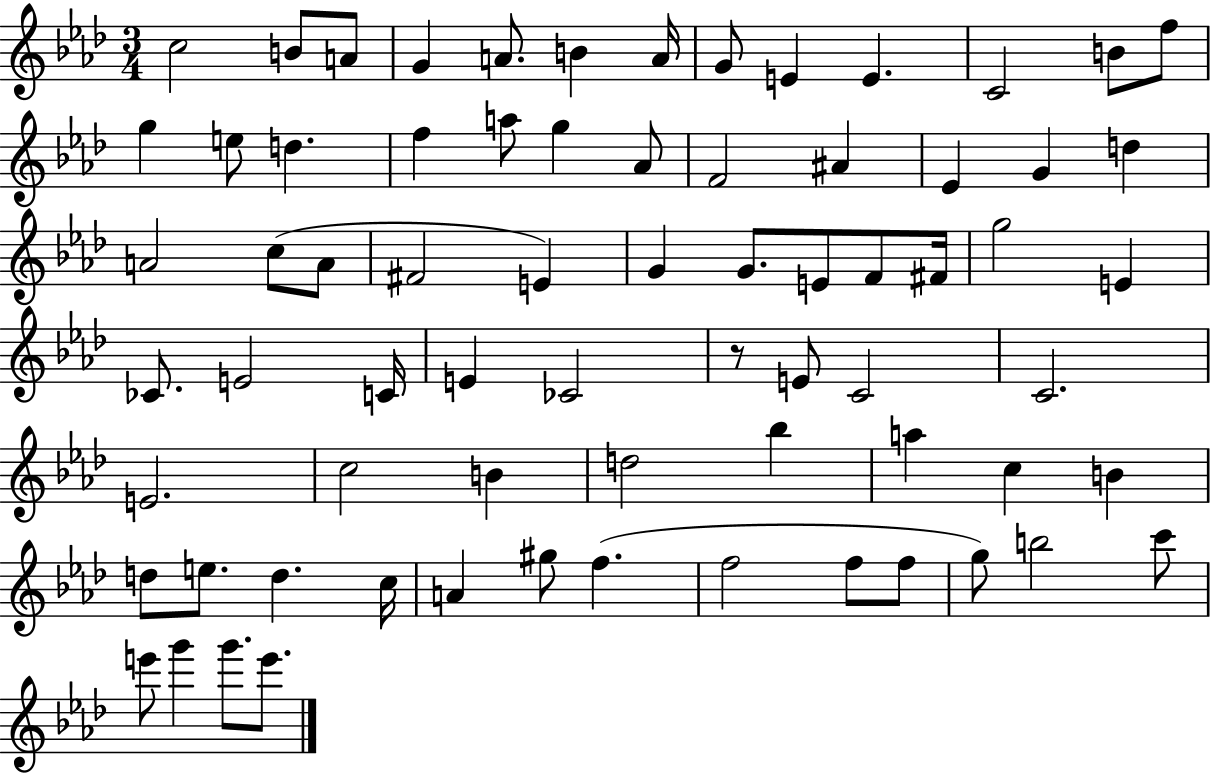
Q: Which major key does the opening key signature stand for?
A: Ab major